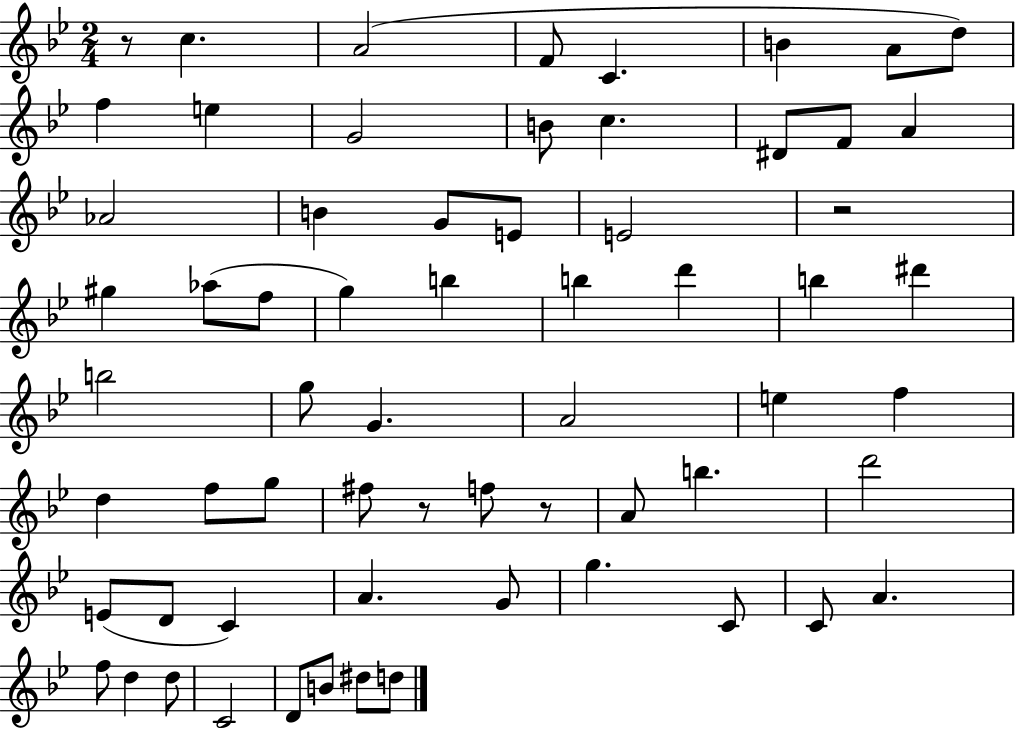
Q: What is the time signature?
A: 2/4